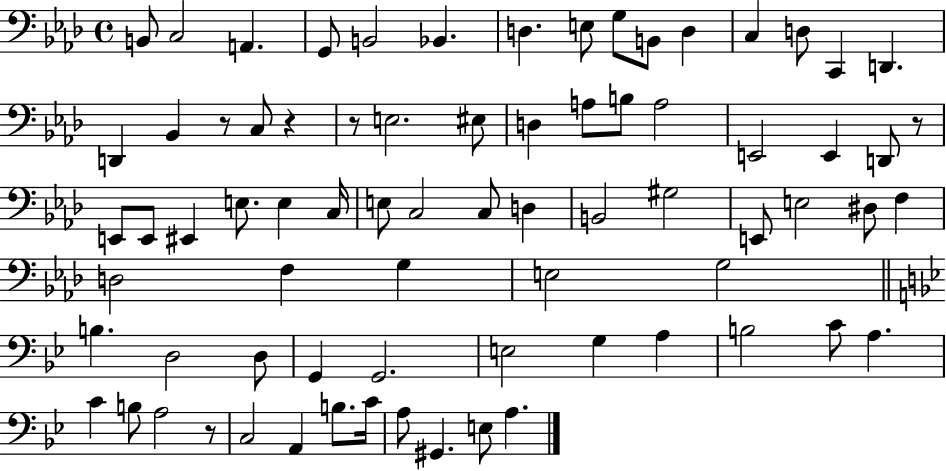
{
  \clef bass
  \time 4/4
  \defaultTimeSignature
  \key aes \major
  b,8 c2 a,4. | g,8 b,2 bes,4. | d4. e8 g8 b,8 d4 | c4 d8 c,4 d,4. | \break d,4 bes,4 r8 c8 r4 | r8 e2. eis8 | d4 a8 b8 a2 | e,2 e,4 d,8 r8 | \break e,8 e,8 eis,4 e8. e4 c16 | e8 c2 c8 d4 | b,2 gis2 | e,8 e2 dis8 f4 | \break d2 f4 g4 | e2 g2 | \bar "||" \break \key bes \major b4. d2 d8 | g,4 g,2. | e2 g4 a4 | b2 c'8 a4. | \break c'4 b8 a2 r8 | c2 a,4 b8. c'16 | a8 gis,4. e8 a4. | \bar "|."
}